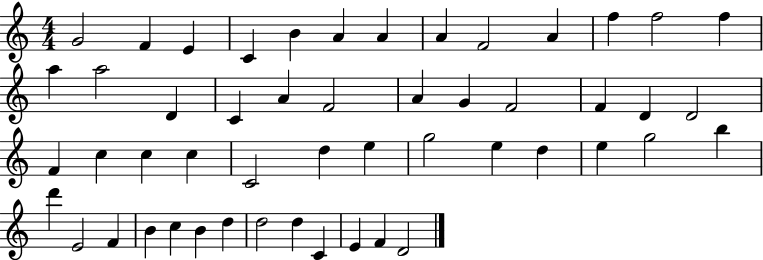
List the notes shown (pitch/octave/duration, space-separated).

G4/h F4/q E4/q C4/q B4/q A4/q A4/q A4/q F4/h A4/q F5/q F5/h F5/q A5/q A5/h D4/q C4/q A4/q F4/h A4/q G4/q F4/h F4/q D4/q D4/h F4/q C5/q C5/q C5/q C4/h D5/q E5/q G5/h E5/q D5/q E5/q G5/h B5/q D6/q E4/h F4/q B4/q C5/q B4/q D5/q D5/h D5/q C4/q E4/q F4/q D4/h